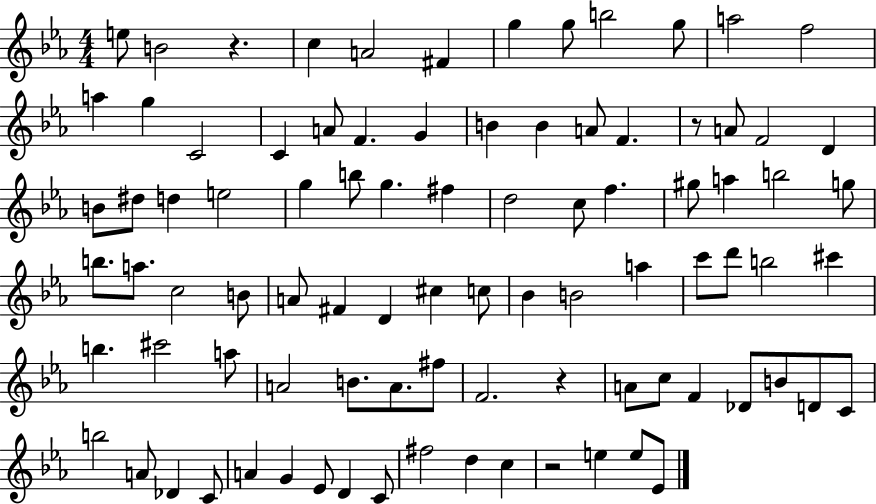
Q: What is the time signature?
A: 4/4